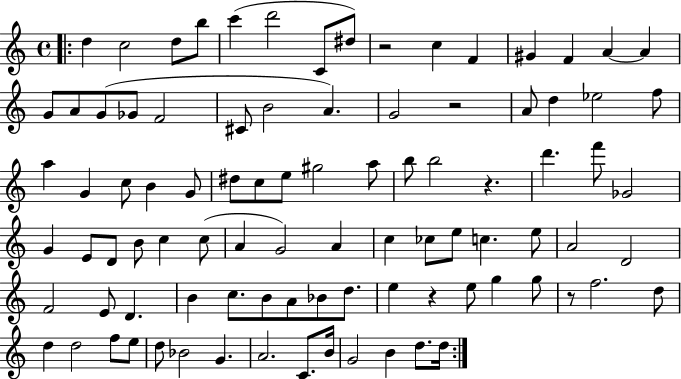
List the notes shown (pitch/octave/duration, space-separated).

D5/q C5/h D5/e B5/e C6/q D6/h C4/e D#5/e R/h C5/q F4/q G#4/q F4/q A4/q A4/q G4/e A4/e G4/e Gb4/e F4/h C#4/e B4/h A4/q. G4/h R/h A4/e D5/q Eb5/h F5/e A5/q G4/q C5/e B4/q G4/e D#5/e C5/e E5/e G#5/h A5/e B5/e B5/h R/q. D6/q. F6/e Gb4/h G4/q E4/e D4/e B4/e C5/q C5/e A4/q G4/h A4/q C5/q Cb5/e E5/e C5/q. E5/e A4/h D4/h F4/h E4/e D4/q. B4/q C5/e. B4/e A4/e Bb4/e D5/e. E5/q R/q E5/e G5/q G5/e R/e F5/h. D5/e D5/q D5/h F5/e E5/e D5/e Bb4/h G4/q. A4/h. C4/e. B4/s G4/h B4/q D5/e. D5/s